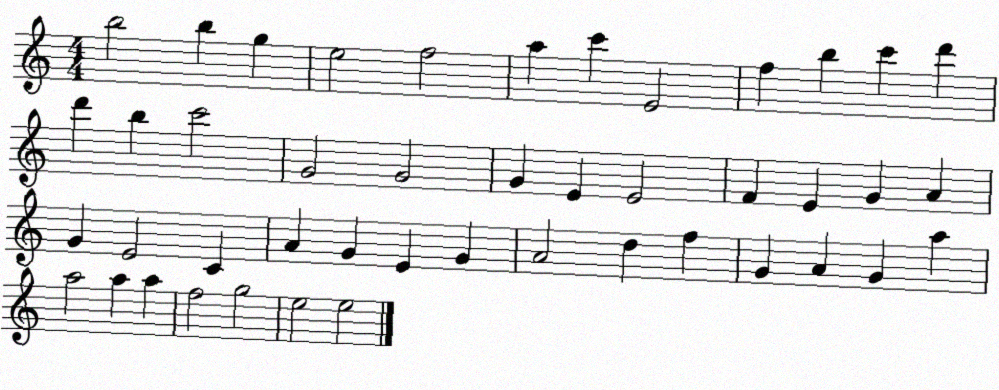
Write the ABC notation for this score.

X:1
T:
M:4/4
L:1/8
K:C
b4 b2 g2 | e4 f4 | a2 c'2 E4 | f2 b2 c'2 d'2 |
d'2 b2 c'4 | G4 G4 | G2 E2 E4 | F2 E2 G2 A2 |
G2 E4 C2 | A2 G2 E2 G2 | A4 d2 f2 | G2 A2 G2 a2 |
a4 a2 a2 | f4 g4 | e4 e4 |]